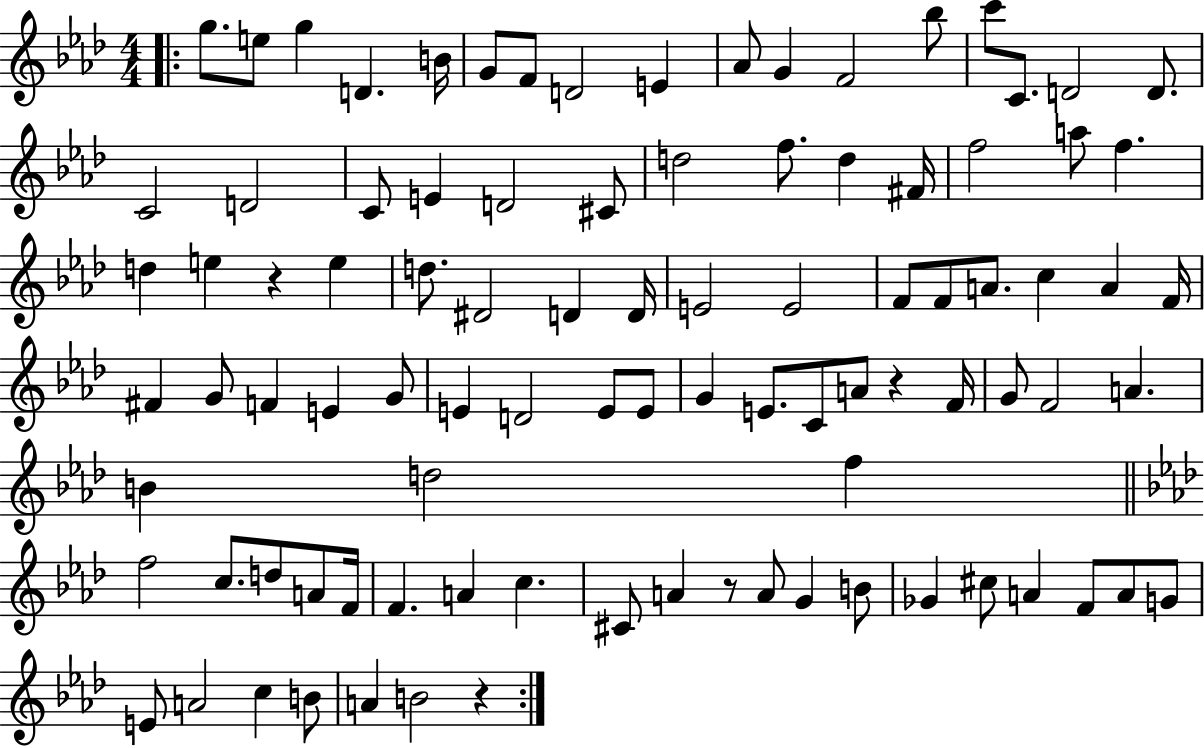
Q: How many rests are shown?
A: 4